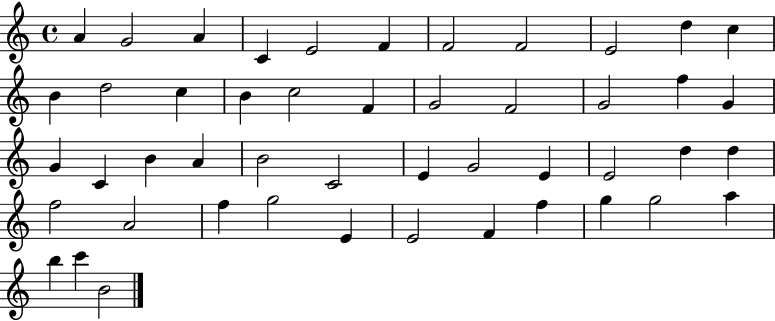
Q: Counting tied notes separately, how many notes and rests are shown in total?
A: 48